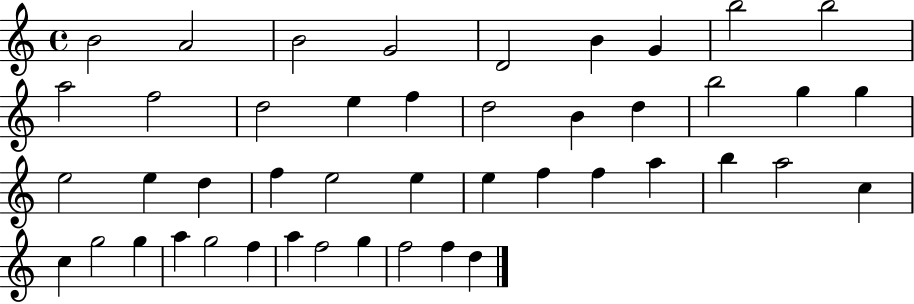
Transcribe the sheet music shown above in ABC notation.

X:1
T:
M:C
L:1/8
K:C
B4 A4 | B4 G4 | D4 B2 G2 | b4 b4 |
a4 f4 | d4 e2 f2 | d4 B2 d2 | b4 g2 g2 |
e4 e2 d2 | f2 e4 e2 | e2 f2 f2 a2 | b2 a4 c2 |
c2 g4 g2 | a2 g4 f2 | a2 f4 g2 | f4 f2 d2 |]